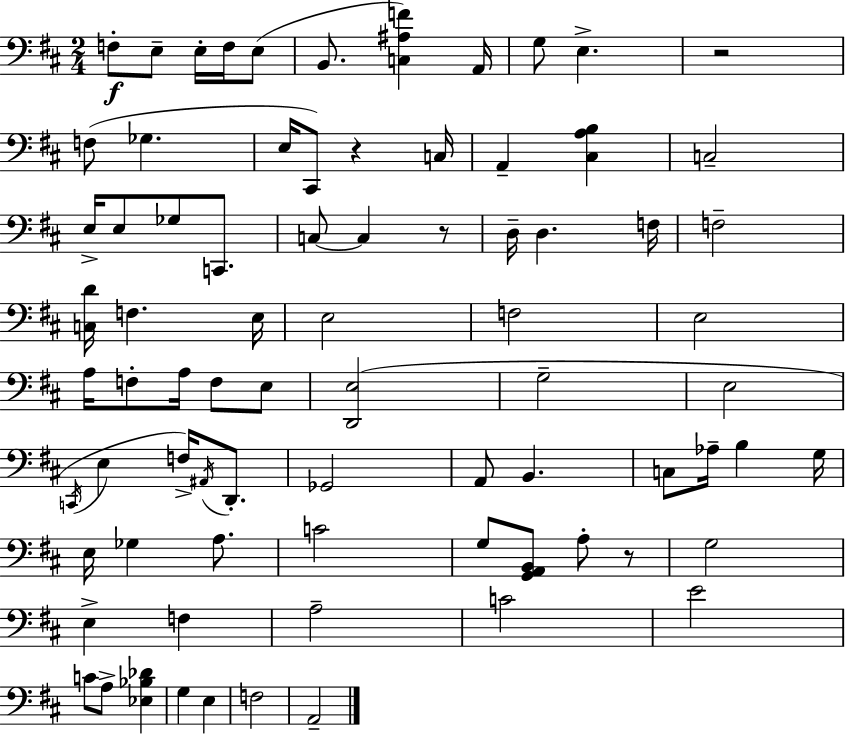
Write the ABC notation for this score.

X:1
T:
M:2/4
L:1/8
K:D clef=bass
!f!.=F, !tenuto!E, .E,/2 =F,/2 (E, | B,,3/2 [=C,^A,=F]2) =A,,/2 | G, !accent!E,3 | z4 |
(=F, _G,3 | E,/2 C,,) z2 =C,/2 | !tenuto!A,,2 [C,A,B,]2 | !tenuto!=C,4 |
!accent!E,/2 E, _G, =C,,3/2 | =C,- =C,2 z | !tenuto!D,/2 D,3 =F,/2 | !tenuto!=F,4 |
[=C,D]/2 =F,3 E,/2 | E,4 | =F,4 | E,4 |
A,/2 .=F, A,/2 =F, E, | ([D,,E,]4 | !tenuto!G,4 | E,4 |
{/=C,,/2} E,2 !accent!=F,/2) {/^A,,/2} .D,,3/2 | _G,,4 | A,, B,,3 | =C, !tenuto!_A,/2 B,2 G,/2 |
E,/2 _G,2 A,3/2 | =C4 | G, [G,,A,,B,,] .A, z | G,4 |
!accent!E,2 =F,2 | !tenuto!A,4 | =C4 | E4 |
=C !accent!A, [_E,_B,_D]2 | G,2 E,2 | =F,4 | !tenuto!A,,4 |]